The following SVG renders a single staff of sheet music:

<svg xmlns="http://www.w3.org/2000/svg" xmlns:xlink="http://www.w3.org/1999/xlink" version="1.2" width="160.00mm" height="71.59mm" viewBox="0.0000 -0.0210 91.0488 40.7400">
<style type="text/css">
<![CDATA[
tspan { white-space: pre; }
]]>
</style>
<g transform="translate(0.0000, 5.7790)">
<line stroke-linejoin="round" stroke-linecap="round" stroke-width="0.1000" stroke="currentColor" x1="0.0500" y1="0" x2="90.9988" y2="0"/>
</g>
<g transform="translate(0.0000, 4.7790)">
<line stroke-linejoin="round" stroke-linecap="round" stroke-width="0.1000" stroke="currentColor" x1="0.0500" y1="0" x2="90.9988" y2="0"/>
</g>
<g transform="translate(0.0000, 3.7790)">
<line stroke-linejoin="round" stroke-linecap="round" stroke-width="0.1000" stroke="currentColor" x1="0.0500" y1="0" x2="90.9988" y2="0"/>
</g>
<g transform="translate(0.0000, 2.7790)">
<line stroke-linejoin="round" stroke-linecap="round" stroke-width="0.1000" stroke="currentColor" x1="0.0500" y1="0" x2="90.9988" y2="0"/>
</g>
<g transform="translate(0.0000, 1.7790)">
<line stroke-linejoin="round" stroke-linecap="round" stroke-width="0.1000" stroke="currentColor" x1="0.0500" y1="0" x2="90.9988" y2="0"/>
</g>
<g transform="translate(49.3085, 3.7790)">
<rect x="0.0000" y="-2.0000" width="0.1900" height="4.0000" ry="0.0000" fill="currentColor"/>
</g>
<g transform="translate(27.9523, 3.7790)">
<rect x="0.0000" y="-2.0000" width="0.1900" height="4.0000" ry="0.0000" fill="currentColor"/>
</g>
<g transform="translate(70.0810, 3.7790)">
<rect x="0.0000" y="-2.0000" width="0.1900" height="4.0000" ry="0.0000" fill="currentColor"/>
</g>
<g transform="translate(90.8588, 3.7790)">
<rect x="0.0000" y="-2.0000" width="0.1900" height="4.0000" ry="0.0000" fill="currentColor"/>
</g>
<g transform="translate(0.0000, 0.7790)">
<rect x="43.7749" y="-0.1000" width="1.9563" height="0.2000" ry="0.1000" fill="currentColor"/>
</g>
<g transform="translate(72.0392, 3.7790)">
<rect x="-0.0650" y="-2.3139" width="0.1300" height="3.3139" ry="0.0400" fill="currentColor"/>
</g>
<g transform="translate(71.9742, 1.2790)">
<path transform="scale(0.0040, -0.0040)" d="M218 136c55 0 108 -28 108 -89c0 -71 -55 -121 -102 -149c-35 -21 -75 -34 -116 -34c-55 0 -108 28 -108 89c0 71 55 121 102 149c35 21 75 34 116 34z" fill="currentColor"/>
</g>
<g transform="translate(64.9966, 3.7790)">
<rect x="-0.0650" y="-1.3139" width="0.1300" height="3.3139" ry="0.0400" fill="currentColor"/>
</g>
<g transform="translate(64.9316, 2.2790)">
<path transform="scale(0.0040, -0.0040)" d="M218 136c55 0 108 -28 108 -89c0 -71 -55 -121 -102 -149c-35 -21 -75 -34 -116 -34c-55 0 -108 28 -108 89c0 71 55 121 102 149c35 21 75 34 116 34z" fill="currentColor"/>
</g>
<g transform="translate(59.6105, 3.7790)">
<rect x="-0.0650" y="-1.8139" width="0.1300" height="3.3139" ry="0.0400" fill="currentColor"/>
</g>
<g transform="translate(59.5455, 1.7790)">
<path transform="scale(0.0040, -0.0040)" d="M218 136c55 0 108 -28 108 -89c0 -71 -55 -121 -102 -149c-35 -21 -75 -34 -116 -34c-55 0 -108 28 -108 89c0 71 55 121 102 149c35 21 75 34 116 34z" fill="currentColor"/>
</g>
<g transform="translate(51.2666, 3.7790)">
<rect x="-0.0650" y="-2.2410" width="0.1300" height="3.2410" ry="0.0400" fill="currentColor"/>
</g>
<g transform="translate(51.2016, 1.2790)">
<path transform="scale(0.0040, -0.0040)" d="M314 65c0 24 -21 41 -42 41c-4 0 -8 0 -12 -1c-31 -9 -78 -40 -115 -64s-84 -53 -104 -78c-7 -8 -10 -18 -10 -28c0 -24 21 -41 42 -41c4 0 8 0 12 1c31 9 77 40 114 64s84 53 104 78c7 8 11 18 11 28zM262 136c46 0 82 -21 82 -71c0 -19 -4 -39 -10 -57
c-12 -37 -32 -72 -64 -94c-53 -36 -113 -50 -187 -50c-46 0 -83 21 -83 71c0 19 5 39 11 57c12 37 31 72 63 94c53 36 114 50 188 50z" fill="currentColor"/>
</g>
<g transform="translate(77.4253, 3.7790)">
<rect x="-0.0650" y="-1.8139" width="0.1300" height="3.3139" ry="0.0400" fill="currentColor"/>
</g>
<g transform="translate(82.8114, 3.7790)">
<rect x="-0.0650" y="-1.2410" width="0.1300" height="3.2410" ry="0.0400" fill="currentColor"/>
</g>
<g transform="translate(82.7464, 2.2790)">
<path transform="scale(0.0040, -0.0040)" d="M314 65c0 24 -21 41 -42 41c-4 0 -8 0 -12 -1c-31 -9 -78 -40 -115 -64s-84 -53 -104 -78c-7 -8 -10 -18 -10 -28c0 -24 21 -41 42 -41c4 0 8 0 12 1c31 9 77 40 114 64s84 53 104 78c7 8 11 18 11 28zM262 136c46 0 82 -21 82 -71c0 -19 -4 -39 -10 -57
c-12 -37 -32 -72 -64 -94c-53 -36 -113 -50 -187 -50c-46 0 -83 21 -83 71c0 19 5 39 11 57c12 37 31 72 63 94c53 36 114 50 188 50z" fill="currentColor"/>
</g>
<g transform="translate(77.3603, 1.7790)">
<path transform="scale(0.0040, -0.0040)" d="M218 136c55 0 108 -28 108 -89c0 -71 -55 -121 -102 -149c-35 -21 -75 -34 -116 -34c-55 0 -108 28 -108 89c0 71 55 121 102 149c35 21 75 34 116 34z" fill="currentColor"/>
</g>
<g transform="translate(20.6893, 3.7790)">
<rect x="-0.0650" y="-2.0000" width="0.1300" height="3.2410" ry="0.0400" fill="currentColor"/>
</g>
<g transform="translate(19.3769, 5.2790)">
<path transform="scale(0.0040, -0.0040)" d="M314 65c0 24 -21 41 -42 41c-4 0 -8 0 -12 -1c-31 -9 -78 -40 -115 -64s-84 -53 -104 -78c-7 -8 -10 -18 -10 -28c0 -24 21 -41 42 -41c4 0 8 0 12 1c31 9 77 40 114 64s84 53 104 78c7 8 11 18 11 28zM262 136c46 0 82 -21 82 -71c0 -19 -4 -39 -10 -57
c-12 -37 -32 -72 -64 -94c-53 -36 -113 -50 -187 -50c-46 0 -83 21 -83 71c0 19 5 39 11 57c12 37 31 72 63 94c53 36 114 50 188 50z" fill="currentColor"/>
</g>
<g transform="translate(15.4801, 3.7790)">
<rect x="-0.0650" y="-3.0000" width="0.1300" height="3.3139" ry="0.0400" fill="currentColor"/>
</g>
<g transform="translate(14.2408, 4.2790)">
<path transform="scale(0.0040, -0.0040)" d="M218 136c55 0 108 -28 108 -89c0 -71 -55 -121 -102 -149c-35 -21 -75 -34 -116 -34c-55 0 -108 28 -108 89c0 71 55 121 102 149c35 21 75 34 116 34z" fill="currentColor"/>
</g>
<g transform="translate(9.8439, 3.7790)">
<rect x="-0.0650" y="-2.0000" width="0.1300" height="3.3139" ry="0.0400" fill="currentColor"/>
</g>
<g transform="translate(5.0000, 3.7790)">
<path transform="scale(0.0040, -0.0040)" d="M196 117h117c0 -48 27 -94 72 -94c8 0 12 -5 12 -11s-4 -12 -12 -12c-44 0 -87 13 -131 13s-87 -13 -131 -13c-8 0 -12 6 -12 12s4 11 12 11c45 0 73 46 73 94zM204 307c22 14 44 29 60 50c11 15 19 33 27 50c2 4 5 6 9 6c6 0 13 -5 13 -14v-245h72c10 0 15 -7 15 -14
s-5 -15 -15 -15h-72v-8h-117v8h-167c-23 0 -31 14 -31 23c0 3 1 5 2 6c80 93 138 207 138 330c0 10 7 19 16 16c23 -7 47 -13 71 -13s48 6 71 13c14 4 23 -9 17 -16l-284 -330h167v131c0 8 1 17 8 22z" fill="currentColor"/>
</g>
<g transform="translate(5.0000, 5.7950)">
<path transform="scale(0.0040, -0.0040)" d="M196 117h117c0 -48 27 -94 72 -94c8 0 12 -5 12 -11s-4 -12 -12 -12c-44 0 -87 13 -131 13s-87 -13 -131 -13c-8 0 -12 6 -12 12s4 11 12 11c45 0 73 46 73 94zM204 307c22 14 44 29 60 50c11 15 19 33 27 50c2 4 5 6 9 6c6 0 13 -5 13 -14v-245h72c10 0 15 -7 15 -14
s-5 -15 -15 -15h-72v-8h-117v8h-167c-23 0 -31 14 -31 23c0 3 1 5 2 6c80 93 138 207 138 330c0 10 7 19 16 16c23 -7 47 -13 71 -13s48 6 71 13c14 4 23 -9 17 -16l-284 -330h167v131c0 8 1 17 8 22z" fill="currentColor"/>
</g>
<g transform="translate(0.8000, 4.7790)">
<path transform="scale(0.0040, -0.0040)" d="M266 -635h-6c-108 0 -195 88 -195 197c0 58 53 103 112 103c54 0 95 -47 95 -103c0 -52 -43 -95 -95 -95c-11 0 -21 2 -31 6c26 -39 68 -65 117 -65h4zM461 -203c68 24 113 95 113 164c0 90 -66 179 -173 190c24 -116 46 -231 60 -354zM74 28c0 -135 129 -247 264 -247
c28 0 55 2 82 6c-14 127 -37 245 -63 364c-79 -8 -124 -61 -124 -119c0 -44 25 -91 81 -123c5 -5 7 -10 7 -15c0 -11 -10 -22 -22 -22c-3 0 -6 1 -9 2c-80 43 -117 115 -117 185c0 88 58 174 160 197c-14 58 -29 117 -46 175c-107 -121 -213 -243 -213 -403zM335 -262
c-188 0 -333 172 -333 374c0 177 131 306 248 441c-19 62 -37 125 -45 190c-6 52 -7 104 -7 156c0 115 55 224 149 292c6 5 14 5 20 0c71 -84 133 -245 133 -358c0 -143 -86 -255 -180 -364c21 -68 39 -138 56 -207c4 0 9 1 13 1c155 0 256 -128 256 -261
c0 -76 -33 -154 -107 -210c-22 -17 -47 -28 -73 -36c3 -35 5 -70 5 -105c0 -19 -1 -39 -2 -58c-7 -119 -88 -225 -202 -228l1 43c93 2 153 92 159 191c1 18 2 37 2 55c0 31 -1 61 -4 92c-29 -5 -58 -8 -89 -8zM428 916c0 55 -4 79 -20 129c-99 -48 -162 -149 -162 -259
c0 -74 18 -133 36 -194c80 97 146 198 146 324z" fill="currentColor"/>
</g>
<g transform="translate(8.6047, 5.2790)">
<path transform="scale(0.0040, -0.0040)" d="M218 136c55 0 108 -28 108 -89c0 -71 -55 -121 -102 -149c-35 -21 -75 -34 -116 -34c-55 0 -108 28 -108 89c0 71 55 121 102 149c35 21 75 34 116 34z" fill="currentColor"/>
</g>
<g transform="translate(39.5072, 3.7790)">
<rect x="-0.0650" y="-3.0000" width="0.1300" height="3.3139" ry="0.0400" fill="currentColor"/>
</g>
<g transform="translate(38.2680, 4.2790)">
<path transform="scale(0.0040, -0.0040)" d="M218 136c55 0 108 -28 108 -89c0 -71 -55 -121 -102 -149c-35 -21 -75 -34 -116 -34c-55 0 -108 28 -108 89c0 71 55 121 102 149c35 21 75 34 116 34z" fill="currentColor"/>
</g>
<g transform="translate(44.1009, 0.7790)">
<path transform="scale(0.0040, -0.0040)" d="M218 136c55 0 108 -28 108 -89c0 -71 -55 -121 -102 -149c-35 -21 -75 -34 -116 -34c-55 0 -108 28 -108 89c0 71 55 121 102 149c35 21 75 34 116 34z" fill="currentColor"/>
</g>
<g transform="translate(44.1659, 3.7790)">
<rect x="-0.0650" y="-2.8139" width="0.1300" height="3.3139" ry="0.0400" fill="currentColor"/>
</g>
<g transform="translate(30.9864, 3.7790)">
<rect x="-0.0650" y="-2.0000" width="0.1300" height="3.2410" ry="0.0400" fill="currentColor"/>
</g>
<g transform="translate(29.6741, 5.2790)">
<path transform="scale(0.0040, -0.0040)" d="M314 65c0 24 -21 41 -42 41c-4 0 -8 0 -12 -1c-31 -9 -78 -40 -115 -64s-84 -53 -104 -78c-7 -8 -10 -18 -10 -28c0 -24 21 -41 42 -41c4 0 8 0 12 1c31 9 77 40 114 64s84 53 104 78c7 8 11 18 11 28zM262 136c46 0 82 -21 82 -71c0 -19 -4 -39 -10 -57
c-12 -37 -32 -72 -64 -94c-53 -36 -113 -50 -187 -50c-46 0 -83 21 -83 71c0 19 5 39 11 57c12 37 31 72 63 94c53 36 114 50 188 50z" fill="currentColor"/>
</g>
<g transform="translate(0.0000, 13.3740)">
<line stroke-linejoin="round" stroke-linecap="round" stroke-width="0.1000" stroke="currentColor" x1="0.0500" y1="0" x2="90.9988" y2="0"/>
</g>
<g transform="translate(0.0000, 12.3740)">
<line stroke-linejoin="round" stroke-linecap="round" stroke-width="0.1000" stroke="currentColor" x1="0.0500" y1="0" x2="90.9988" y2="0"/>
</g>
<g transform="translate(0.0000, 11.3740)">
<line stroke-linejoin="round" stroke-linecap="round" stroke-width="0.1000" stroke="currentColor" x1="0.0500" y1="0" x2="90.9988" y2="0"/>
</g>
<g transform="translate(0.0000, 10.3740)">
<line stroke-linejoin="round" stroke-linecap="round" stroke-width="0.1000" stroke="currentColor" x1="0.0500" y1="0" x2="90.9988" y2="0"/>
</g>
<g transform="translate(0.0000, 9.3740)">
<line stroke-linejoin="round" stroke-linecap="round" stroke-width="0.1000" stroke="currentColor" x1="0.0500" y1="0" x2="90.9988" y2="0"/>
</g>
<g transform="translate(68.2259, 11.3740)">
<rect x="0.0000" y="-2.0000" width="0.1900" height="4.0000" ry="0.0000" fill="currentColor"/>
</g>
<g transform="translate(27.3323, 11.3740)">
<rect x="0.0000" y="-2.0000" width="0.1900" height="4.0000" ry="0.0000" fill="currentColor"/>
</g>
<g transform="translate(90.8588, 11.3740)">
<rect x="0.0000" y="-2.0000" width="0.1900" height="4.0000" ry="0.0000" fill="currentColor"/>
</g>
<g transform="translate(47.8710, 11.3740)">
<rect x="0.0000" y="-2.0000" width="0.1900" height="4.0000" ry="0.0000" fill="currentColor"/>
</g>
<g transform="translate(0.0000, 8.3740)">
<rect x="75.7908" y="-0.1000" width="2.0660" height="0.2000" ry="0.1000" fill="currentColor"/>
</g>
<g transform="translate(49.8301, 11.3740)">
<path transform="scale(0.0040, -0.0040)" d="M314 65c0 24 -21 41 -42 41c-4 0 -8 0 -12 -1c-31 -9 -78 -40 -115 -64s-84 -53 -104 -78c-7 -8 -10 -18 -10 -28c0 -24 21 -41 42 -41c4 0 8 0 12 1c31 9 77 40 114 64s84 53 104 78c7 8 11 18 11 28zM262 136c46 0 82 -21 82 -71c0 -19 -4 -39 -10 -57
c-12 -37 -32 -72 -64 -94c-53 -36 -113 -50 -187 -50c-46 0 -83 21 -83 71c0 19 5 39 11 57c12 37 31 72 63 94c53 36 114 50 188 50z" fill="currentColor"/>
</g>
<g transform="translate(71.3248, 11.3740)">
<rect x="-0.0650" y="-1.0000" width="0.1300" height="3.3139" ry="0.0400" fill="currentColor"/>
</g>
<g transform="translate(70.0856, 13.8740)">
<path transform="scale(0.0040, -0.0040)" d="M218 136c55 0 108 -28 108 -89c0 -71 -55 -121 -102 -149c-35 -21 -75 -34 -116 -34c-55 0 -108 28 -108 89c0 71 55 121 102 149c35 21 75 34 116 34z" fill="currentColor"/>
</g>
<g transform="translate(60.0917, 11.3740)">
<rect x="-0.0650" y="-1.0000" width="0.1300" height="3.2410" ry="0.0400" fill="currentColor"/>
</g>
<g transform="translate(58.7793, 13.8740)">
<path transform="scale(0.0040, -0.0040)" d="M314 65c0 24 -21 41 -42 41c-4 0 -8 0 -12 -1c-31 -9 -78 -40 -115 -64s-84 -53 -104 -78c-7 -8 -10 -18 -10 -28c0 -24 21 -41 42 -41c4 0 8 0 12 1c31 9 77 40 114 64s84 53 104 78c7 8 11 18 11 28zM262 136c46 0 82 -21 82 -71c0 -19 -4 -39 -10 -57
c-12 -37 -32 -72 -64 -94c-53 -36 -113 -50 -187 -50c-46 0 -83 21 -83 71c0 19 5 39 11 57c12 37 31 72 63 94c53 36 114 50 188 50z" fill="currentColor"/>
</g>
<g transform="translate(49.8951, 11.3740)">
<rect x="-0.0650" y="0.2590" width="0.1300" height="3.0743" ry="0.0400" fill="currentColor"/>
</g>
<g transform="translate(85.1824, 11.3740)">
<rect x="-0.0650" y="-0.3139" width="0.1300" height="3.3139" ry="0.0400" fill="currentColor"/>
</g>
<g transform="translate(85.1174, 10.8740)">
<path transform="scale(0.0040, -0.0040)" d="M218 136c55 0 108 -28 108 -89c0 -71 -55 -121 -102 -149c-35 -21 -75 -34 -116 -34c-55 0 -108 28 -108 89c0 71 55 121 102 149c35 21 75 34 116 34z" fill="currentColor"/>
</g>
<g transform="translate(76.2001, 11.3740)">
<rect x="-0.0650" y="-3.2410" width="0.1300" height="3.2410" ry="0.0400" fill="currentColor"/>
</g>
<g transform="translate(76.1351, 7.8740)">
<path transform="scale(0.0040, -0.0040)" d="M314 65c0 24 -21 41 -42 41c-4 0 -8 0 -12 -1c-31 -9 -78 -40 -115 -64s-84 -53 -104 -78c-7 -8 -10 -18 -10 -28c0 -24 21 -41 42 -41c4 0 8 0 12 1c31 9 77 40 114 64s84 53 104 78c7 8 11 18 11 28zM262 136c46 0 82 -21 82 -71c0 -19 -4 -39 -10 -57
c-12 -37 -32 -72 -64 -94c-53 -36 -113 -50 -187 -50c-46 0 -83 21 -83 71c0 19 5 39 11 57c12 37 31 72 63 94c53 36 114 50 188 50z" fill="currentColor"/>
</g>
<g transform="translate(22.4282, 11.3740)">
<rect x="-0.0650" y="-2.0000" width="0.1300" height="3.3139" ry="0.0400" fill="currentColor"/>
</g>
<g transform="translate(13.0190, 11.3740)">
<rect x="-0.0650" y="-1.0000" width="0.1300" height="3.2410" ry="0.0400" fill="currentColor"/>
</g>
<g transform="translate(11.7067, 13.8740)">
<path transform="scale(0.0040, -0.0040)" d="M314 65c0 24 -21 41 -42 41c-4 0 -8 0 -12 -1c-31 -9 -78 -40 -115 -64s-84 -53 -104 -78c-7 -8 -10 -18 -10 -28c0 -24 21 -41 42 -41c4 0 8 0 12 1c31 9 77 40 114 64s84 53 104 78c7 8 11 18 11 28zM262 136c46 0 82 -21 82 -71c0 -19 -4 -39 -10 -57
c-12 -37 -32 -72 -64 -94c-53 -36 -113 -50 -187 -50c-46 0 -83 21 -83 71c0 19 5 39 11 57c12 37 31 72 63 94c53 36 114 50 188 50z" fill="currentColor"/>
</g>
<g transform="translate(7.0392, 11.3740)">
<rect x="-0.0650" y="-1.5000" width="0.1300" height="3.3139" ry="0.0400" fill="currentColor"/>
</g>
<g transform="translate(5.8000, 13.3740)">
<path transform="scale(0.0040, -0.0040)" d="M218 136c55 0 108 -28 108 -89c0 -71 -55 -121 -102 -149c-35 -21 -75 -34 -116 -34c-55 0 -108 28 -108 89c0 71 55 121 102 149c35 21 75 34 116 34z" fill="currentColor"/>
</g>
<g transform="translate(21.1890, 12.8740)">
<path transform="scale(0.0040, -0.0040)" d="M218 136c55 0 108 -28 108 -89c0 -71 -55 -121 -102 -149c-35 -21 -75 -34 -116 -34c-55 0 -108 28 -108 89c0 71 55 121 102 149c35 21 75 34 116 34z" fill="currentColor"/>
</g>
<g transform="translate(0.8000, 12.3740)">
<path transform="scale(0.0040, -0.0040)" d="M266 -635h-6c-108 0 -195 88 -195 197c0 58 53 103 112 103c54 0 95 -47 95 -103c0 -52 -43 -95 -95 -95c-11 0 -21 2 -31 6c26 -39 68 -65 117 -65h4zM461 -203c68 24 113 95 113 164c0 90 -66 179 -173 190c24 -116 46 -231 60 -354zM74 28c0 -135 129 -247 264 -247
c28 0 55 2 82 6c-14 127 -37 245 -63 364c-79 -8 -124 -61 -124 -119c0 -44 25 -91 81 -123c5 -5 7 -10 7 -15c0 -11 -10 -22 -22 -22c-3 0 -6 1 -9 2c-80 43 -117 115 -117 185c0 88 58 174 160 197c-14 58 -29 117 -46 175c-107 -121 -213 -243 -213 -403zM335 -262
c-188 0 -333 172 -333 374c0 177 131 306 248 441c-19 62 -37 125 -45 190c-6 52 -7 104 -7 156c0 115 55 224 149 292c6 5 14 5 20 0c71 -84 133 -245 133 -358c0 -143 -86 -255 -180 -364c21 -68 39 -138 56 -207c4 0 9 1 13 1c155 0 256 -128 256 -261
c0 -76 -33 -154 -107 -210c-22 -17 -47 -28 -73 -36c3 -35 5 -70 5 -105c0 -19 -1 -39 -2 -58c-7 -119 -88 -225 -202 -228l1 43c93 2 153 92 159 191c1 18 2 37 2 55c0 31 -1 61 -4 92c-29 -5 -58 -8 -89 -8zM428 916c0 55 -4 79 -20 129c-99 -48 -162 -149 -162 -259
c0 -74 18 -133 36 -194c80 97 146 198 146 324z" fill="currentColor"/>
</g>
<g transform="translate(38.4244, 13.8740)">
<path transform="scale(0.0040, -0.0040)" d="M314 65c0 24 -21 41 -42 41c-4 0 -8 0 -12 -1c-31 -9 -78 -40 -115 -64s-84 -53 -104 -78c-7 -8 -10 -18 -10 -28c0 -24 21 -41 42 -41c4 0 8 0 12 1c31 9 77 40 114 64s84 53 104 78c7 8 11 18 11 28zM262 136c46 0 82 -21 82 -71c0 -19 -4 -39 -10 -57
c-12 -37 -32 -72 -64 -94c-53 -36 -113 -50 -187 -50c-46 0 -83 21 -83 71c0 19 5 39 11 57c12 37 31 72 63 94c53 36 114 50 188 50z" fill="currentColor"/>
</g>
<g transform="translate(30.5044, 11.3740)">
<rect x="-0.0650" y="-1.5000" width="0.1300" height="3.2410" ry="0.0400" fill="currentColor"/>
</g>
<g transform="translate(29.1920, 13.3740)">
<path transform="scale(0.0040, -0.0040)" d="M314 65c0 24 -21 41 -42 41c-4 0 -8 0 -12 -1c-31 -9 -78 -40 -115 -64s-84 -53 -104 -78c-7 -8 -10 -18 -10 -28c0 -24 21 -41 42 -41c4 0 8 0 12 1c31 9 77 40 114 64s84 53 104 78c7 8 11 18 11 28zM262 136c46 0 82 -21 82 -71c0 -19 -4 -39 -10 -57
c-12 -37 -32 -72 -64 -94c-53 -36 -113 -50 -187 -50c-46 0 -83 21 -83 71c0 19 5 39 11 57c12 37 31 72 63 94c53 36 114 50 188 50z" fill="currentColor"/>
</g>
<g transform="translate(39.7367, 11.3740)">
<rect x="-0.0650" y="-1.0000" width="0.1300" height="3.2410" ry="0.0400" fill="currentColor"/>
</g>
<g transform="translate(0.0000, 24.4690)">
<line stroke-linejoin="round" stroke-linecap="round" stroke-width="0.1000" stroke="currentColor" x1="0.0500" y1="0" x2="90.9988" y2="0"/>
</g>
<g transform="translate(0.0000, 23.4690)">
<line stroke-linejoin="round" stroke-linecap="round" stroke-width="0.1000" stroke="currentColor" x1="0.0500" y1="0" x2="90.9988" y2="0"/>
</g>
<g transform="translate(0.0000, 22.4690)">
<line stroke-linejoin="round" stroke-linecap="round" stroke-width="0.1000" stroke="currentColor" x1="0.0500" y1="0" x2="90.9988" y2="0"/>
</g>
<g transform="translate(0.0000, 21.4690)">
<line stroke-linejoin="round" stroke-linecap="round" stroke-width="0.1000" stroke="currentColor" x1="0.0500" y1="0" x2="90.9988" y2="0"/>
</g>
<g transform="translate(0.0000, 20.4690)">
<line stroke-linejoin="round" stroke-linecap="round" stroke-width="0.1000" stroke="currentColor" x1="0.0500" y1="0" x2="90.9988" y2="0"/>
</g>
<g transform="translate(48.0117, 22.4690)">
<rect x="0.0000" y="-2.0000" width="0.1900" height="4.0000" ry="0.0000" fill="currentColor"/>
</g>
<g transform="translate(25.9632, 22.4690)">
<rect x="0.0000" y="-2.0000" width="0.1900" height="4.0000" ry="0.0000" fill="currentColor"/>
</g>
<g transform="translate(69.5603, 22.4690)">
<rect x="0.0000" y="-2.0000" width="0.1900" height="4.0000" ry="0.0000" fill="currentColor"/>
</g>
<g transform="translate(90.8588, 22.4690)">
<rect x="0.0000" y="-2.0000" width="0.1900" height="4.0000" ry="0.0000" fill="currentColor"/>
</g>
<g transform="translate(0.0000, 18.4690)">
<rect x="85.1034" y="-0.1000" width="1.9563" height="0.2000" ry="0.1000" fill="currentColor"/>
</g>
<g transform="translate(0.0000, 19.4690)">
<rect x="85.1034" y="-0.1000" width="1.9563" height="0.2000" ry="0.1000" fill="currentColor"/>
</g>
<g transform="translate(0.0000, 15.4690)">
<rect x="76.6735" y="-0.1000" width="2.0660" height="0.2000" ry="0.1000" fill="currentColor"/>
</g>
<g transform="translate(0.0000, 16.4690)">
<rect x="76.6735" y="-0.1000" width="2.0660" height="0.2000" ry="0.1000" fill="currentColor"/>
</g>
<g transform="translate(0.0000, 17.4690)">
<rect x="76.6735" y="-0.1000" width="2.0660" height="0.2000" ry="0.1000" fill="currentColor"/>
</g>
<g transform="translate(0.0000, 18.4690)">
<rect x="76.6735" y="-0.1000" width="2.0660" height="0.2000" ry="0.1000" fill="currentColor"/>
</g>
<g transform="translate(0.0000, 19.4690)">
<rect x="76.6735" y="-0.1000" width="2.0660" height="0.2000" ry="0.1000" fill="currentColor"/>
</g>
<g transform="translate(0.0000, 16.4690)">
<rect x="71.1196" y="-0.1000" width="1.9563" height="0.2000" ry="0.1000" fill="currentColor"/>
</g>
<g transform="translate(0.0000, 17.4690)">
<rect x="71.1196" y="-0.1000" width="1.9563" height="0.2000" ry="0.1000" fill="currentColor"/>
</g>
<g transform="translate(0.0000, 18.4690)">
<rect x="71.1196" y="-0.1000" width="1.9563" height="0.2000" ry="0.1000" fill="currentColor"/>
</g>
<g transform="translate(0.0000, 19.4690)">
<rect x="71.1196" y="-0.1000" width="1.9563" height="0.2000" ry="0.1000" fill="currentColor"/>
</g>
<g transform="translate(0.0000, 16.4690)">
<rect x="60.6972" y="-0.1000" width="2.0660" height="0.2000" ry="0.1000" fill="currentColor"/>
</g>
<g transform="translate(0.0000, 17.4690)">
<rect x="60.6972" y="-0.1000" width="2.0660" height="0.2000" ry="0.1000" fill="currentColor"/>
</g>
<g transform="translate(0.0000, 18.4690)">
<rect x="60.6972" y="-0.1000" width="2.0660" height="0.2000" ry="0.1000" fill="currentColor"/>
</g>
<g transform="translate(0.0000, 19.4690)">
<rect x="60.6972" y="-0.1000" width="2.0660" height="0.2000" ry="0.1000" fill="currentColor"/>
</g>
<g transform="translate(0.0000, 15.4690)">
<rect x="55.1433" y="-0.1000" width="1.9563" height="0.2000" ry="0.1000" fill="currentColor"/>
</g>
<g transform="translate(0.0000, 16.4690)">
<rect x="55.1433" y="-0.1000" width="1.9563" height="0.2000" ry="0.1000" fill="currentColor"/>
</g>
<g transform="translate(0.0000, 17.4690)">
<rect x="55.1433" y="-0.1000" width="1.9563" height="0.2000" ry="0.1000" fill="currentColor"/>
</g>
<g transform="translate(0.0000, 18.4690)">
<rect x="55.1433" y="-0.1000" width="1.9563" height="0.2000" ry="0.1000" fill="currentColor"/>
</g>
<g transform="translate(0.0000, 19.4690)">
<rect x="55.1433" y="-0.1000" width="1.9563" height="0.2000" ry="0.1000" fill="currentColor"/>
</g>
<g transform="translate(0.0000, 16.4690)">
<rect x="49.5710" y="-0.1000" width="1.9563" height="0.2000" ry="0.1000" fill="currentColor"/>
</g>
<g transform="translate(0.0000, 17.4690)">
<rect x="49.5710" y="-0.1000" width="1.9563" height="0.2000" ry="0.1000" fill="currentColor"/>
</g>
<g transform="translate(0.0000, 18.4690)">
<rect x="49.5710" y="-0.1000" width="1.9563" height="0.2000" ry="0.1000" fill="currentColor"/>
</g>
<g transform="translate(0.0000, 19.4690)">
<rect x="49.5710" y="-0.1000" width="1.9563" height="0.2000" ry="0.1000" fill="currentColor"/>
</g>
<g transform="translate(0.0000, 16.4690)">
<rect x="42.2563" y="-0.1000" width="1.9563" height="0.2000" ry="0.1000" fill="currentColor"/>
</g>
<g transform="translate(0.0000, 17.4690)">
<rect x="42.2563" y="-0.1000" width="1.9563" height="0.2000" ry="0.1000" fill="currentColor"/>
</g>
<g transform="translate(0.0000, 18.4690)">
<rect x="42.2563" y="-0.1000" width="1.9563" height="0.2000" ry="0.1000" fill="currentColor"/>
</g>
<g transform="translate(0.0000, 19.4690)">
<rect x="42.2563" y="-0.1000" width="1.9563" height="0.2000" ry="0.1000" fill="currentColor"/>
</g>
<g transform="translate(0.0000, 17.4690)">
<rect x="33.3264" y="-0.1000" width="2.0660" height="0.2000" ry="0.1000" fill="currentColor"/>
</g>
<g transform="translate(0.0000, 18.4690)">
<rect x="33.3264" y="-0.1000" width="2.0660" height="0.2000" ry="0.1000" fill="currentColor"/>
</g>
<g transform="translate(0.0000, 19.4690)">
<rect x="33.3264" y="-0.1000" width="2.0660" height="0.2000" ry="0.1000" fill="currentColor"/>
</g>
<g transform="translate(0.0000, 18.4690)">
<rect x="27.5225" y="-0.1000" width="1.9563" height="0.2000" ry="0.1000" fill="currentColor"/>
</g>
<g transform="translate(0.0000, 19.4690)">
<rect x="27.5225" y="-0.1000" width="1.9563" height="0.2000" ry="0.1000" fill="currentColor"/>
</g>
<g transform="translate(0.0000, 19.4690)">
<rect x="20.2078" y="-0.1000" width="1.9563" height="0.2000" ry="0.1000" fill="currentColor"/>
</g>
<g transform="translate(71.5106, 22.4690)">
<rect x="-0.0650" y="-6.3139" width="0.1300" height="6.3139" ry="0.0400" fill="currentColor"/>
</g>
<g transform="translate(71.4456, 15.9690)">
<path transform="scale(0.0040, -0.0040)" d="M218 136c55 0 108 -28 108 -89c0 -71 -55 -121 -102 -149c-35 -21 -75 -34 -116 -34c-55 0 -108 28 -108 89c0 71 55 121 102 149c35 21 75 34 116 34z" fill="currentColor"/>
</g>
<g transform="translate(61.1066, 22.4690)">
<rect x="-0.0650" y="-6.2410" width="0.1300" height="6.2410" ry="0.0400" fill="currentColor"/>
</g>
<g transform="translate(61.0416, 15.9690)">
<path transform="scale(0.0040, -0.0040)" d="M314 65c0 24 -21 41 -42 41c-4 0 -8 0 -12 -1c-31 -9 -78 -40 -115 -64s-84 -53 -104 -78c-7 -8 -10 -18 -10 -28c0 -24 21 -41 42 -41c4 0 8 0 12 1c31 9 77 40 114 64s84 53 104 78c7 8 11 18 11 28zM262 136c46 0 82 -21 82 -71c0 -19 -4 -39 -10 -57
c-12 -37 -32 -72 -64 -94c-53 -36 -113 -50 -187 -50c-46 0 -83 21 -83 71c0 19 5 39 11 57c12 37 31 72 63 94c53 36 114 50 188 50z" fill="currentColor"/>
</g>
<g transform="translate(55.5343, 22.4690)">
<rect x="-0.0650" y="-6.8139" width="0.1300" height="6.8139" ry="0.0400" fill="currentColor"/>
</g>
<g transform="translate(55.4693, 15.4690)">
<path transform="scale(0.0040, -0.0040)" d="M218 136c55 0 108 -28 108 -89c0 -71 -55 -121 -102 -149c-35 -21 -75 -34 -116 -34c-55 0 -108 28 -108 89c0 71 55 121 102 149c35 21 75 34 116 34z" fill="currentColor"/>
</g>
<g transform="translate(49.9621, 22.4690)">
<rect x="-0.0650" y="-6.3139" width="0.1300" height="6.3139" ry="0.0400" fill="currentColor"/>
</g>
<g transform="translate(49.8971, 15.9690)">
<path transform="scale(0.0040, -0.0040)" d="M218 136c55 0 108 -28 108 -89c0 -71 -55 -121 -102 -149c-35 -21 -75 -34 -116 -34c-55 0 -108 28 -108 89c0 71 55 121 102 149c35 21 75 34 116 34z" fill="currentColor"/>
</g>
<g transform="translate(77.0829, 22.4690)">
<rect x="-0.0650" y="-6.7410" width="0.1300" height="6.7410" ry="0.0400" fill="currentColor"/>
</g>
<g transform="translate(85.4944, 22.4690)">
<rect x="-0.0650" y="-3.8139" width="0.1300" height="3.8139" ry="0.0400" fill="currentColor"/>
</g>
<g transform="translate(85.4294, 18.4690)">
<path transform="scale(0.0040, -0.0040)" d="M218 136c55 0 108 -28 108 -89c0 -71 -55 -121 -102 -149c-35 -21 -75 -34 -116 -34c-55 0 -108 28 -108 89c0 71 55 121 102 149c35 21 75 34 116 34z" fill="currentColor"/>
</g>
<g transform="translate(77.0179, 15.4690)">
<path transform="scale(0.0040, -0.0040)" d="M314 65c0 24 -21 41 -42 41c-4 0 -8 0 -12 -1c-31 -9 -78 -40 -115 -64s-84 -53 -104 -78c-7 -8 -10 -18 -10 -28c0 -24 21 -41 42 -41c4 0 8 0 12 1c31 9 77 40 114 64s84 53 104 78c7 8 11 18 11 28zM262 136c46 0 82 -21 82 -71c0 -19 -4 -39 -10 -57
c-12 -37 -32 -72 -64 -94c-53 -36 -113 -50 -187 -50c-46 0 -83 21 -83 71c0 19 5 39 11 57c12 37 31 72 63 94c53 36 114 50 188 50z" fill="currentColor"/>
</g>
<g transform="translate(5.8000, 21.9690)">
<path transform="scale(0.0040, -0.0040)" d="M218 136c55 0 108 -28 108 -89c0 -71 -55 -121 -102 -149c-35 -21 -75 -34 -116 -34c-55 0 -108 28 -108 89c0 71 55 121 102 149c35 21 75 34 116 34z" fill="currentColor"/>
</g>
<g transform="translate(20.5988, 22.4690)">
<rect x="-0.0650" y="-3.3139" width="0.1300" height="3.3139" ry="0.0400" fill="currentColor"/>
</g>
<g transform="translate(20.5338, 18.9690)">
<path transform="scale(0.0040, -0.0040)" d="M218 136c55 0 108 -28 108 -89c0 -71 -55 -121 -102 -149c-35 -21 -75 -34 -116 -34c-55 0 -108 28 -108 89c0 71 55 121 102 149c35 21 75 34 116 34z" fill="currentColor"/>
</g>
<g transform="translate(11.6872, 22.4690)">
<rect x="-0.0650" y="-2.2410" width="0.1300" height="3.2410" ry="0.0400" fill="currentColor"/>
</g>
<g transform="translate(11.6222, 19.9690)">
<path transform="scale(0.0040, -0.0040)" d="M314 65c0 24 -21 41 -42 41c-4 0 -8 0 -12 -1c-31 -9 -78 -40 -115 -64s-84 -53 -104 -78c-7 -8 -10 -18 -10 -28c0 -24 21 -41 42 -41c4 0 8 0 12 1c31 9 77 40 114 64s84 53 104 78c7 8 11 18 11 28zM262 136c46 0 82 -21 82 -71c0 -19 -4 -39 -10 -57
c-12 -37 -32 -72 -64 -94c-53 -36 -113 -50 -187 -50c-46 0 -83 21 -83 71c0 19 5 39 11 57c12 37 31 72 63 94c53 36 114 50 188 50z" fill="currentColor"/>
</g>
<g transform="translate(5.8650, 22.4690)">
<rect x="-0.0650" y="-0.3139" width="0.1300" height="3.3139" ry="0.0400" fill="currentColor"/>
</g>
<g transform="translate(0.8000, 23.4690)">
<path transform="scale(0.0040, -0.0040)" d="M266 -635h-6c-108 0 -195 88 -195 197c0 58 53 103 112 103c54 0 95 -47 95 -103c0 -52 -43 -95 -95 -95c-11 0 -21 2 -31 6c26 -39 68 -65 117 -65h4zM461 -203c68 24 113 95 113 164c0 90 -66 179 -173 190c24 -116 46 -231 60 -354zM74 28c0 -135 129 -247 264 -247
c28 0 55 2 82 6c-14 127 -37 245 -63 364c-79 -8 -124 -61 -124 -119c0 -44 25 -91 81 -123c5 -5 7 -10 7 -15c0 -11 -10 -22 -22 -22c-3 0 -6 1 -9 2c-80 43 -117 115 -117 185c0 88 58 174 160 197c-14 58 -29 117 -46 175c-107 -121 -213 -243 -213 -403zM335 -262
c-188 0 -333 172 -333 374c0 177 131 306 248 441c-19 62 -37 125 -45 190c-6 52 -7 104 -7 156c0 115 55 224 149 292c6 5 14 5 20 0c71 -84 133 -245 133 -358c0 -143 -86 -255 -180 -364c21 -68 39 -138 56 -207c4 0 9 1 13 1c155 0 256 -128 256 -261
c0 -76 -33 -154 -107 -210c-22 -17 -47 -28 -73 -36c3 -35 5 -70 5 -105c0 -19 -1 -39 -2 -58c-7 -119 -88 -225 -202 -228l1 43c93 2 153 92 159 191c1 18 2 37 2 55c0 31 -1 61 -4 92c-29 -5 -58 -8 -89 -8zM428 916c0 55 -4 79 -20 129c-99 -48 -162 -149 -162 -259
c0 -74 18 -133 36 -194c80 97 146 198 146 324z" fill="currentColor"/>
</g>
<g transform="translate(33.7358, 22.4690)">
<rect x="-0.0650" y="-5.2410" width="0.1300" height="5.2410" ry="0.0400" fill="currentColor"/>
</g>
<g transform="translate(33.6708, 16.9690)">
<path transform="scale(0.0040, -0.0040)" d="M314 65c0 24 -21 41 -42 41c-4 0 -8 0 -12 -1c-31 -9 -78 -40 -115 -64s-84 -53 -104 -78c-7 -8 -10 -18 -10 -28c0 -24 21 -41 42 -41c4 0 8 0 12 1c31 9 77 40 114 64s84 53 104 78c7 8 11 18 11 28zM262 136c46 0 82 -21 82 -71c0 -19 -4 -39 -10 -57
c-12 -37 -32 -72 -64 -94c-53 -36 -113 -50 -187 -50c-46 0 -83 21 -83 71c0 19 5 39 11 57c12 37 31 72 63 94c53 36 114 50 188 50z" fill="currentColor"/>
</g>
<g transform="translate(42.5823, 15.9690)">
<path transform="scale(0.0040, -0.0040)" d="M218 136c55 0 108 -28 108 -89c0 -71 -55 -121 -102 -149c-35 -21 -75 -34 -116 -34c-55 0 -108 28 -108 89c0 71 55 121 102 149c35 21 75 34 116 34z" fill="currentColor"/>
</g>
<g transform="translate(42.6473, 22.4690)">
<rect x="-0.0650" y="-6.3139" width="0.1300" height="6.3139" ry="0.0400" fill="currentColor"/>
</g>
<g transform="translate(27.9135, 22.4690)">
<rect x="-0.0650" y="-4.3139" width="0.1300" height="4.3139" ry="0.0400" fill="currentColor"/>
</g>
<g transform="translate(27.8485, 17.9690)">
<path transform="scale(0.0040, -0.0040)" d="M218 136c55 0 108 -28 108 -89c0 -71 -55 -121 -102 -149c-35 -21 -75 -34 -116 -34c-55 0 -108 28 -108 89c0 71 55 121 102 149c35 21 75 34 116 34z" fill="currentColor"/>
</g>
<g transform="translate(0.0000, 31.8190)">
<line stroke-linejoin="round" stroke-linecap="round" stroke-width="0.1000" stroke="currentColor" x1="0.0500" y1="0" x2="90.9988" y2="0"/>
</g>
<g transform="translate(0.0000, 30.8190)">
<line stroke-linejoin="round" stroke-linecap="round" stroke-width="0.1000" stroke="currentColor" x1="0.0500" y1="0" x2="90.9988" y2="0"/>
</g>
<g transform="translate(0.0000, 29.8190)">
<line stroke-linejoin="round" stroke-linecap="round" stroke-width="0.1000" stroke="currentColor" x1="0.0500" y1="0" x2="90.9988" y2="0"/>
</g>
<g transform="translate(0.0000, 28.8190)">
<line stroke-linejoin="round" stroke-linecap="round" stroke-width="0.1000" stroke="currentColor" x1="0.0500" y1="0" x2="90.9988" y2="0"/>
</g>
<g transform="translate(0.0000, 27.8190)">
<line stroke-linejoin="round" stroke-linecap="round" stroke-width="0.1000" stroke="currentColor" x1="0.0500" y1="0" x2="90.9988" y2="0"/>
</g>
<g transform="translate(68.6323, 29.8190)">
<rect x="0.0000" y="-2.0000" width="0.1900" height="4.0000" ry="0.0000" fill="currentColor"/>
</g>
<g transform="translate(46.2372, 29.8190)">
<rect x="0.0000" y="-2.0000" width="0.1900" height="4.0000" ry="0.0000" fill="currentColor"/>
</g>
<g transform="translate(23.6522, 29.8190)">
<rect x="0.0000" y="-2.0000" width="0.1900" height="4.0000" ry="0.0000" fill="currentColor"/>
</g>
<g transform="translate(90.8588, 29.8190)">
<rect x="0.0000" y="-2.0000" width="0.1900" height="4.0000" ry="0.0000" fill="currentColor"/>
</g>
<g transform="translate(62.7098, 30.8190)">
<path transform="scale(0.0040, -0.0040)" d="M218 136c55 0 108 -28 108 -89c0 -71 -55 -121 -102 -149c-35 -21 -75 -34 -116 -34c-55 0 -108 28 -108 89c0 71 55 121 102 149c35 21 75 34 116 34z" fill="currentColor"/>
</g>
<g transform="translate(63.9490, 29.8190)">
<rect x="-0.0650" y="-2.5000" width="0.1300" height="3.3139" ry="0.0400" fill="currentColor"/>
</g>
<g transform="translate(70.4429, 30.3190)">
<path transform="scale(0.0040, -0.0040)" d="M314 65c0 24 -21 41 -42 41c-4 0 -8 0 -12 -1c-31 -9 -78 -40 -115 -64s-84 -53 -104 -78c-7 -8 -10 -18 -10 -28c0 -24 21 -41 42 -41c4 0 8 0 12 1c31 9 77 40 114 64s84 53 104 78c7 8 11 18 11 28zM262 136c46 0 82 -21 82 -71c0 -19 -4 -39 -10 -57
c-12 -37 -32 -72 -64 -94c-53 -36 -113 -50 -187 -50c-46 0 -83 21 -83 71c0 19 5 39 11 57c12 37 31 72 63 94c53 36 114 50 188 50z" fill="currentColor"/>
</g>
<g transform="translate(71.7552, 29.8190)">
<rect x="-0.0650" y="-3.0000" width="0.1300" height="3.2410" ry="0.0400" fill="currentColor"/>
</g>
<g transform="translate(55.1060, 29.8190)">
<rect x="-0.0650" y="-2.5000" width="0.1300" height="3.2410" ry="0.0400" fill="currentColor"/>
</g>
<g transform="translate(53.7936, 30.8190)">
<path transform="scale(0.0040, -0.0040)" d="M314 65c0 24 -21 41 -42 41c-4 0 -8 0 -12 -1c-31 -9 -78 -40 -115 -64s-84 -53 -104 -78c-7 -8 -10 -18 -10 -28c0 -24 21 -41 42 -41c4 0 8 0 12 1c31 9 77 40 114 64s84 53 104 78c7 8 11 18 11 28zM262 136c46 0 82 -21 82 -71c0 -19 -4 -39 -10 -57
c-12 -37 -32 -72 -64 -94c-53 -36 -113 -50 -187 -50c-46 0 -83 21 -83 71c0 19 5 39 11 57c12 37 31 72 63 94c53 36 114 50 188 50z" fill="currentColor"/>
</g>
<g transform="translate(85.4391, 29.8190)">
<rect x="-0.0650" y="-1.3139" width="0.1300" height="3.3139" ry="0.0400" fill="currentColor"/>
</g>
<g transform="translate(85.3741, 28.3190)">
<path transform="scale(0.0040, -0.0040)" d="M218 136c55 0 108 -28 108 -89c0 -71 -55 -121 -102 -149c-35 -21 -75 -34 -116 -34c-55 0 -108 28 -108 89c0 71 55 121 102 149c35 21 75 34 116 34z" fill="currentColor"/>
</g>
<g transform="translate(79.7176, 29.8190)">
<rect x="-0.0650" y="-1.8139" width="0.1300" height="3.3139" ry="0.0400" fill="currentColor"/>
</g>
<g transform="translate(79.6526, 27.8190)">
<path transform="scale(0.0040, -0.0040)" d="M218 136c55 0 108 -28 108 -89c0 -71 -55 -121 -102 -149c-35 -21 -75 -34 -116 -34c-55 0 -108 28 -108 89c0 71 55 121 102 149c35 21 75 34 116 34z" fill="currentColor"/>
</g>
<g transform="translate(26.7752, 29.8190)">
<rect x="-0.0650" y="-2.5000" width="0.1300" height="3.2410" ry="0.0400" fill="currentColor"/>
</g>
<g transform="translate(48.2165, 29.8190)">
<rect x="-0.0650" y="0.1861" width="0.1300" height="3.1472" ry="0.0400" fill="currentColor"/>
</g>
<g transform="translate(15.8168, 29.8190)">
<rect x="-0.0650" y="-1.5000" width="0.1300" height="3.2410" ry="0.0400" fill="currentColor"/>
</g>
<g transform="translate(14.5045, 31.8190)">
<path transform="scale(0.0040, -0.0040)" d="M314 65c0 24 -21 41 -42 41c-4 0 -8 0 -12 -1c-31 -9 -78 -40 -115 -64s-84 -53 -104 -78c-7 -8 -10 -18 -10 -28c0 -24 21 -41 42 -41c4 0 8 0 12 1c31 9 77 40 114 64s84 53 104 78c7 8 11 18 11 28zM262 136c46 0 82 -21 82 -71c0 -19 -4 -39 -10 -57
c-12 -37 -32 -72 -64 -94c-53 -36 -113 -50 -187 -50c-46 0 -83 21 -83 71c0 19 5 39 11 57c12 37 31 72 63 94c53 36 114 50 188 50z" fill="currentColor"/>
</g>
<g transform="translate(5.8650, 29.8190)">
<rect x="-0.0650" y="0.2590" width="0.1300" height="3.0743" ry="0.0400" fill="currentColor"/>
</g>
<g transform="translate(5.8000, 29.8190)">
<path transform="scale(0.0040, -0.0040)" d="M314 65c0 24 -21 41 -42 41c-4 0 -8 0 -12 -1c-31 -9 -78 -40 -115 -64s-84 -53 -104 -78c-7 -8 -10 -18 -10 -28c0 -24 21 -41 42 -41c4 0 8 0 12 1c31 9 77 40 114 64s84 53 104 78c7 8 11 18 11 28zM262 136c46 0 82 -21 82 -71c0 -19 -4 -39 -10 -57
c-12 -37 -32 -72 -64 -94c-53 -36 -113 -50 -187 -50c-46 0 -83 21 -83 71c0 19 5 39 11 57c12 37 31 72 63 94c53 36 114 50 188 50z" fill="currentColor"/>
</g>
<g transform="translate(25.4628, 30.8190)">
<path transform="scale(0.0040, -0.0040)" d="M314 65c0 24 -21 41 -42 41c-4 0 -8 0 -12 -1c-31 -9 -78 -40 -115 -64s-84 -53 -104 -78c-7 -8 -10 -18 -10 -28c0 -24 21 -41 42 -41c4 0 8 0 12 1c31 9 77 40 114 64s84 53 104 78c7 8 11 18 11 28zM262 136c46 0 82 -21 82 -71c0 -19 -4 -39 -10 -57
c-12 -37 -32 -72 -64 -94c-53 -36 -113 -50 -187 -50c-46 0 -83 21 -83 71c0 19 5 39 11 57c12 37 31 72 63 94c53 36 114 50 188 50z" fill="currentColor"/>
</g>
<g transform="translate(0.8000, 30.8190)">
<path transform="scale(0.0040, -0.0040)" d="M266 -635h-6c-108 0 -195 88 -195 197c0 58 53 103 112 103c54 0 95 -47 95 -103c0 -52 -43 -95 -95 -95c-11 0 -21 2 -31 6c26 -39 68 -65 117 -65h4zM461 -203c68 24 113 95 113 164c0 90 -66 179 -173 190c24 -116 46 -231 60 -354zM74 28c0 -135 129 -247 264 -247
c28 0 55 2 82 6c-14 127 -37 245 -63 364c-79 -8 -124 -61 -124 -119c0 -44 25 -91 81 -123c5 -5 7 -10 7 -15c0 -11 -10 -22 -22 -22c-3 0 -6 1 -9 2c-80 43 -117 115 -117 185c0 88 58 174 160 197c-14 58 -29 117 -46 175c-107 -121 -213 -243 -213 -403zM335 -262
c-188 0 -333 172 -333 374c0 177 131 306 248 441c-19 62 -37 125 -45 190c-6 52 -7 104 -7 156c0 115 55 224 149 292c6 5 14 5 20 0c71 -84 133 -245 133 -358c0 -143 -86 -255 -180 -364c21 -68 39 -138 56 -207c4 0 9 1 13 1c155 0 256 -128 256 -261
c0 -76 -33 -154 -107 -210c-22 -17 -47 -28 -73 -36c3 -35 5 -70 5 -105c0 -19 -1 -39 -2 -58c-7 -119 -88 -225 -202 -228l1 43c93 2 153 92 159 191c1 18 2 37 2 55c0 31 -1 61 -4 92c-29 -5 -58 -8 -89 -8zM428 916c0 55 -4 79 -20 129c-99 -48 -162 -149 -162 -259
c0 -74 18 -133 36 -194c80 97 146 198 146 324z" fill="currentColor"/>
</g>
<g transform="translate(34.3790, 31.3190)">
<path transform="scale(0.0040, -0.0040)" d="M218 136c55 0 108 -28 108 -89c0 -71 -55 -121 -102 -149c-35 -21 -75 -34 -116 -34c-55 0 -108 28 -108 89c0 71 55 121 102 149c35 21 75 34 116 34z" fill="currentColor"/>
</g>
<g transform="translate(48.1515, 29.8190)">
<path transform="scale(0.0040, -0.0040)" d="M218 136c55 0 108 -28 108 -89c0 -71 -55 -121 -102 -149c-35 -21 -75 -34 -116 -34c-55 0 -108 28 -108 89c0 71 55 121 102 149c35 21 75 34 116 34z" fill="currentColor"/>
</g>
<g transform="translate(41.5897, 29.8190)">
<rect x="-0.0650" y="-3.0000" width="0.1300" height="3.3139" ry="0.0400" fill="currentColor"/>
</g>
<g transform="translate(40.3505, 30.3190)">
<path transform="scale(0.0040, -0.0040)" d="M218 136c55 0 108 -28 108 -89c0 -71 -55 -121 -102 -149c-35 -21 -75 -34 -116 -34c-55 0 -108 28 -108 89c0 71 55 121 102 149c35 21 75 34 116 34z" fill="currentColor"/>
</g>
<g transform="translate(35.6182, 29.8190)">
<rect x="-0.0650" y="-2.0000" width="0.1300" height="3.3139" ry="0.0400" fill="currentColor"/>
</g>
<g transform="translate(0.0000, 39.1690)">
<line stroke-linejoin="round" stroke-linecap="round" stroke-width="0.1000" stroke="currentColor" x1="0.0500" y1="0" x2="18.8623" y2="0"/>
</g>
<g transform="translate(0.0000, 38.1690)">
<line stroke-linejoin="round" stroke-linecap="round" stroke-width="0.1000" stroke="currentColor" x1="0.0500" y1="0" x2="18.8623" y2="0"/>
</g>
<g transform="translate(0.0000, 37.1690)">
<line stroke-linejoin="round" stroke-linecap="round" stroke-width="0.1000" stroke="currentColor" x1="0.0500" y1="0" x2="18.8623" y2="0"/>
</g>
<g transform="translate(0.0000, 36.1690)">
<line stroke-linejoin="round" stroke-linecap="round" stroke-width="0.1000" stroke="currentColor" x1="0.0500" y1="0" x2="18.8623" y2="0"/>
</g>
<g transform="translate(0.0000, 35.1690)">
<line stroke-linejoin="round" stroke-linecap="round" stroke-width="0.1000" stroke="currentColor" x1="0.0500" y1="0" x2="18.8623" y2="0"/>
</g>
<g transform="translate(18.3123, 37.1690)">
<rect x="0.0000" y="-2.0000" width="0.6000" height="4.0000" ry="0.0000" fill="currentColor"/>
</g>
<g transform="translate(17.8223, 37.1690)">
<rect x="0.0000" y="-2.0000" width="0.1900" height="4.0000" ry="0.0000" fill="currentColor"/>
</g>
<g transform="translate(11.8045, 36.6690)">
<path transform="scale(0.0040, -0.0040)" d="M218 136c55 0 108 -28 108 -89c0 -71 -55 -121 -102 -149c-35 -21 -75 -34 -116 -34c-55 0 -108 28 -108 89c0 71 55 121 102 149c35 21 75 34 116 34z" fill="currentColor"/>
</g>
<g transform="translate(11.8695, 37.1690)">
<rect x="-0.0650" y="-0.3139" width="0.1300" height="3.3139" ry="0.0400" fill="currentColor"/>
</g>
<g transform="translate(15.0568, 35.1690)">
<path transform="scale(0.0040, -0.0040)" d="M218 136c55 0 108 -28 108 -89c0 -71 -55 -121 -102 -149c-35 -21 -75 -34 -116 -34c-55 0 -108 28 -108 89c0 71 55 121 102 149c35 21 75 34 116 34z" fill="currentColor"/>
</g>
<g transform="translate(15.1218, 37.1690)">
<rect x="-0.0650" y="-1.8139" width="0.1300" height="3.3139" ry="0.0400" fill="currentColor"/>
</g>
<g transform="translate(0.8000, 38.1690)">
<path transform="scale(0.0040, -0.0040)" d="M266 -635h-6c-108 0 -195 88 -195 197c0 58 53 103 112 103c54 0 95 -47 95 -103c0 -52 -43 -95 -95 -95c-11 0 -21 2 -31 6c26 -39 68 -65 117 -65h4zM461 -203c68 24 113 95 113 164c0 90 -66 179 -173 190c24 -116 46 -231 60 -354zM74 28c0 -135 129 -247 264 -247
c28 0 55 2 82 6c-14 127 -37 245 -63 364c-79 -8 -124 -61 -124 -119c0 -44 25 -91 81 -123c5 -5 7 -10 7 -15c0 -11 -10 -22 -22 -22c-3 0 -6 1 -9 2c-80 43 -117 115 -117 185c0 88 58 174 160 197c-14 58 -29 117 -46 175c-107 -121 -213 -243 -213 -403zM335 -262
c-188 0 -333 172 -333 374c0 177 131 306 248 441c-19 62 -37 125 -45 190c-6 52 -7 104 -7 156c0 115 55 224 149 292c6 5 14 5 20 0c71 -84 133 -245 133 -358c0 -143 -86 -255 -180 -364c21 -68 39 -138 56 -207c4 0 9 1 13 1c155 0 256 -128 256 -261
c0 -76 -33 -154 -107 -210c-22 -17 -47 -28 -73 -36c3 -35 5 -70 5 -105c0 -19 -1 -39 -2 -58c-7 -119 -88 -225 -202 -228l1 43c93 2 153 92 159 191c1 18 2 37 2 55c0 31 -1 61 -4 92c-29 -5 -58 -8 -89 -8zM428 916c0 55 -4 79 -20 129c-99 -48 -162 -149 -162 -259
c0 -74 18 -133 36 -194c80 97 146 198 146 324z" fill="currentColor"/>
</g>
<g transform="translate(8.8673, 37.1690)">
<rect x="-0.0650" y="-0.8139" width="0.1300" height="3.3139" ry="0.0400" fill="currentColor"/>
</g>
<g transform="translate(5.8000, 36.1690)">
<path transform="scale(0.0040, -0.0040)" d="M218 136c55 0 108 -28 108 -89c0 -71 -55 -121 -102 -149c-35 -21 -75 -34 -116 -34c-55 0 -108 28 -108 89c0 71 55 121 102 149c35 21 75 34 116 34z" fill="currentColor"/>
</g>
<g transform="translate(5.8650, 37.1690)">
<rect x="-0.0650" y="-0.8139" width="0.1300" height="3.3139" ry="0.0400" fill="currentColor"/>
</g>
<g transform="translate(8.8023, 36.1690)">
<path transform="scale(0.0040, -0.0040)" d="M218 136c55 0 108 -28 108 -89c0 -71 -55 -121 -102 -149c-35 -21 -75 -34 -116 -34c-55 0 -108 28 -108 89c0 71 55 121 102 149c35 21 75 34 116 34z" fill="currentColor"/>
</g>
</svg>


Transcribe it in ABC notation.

X:1
T:
M:4/4
L:1/8
K:C
F2 A2 F4 | F4 A2 a2 | g4 f2 e2 | g2 f2 e4 |
E2 D4 F2 | E4 D4 | B4 D4 | D2 b4 c2 |
c2 g4 b2 | d'2 f'4 a'2 | a'2 b'2 a'4 | a'2 b'4 c'2 |
B4 E4 | G4 F2 A2 | B2 G4 G2 | A4 f2 e2 |
d2 d2 c2 f2 |]